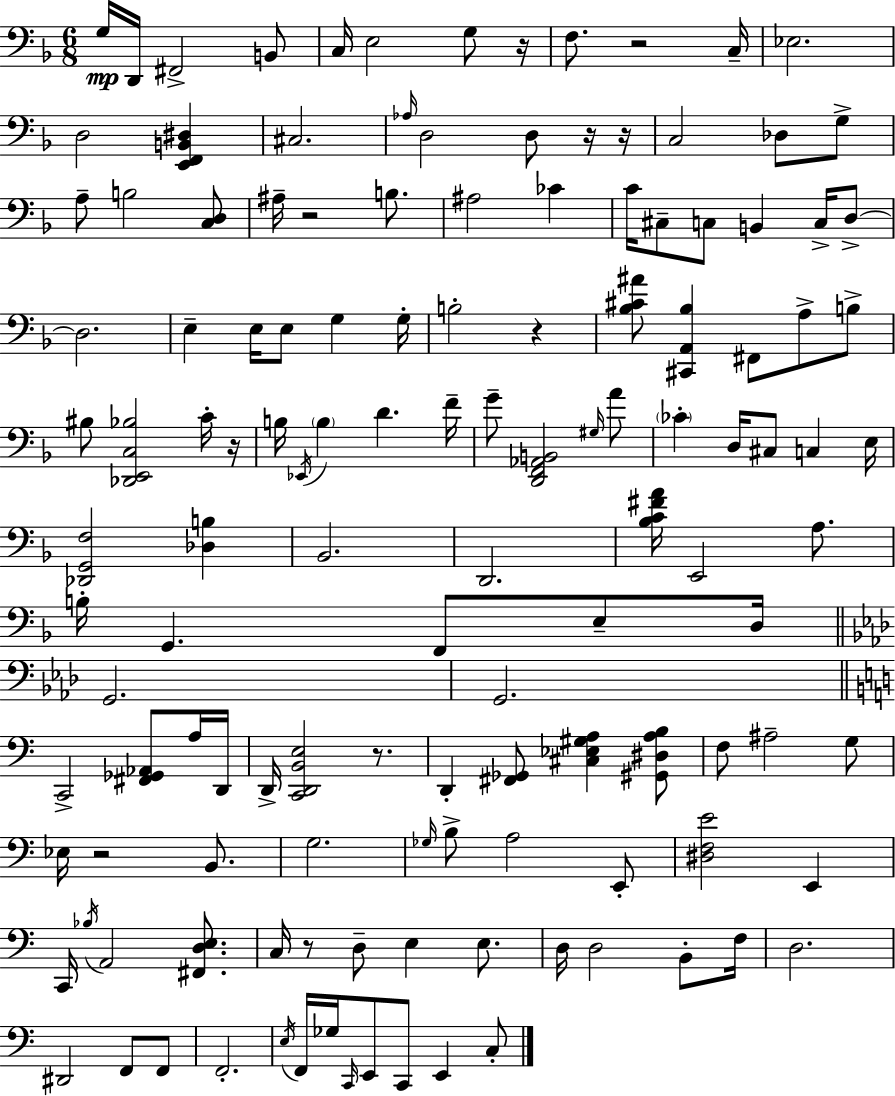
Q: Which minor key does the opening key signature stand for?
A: D minor